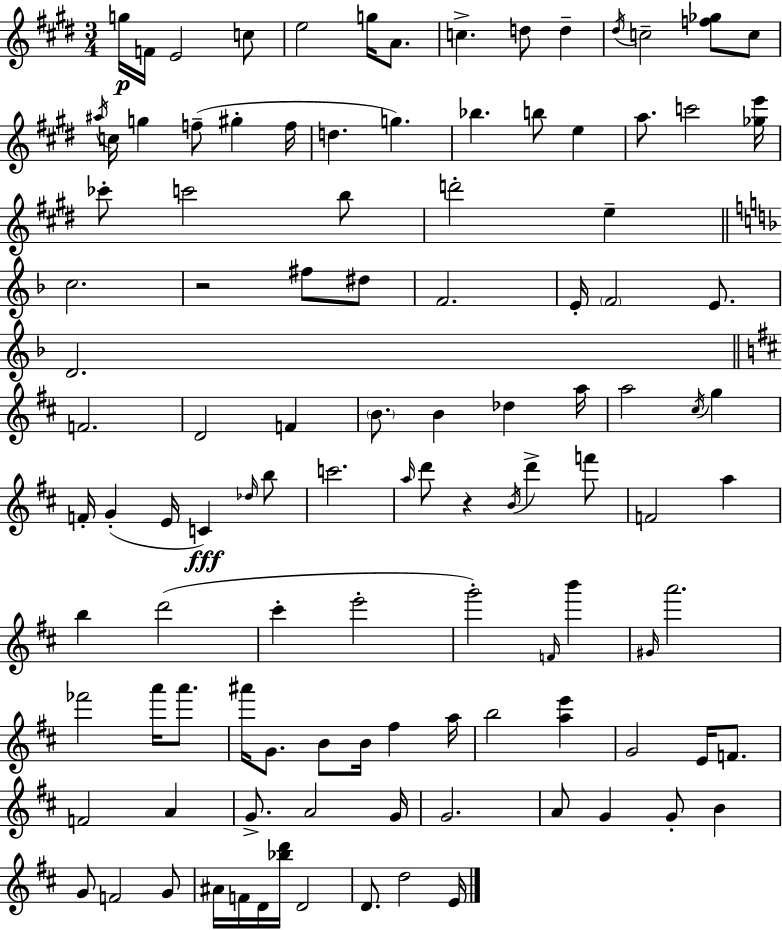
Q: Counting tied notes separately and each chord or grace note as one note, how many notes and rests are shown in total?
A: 111